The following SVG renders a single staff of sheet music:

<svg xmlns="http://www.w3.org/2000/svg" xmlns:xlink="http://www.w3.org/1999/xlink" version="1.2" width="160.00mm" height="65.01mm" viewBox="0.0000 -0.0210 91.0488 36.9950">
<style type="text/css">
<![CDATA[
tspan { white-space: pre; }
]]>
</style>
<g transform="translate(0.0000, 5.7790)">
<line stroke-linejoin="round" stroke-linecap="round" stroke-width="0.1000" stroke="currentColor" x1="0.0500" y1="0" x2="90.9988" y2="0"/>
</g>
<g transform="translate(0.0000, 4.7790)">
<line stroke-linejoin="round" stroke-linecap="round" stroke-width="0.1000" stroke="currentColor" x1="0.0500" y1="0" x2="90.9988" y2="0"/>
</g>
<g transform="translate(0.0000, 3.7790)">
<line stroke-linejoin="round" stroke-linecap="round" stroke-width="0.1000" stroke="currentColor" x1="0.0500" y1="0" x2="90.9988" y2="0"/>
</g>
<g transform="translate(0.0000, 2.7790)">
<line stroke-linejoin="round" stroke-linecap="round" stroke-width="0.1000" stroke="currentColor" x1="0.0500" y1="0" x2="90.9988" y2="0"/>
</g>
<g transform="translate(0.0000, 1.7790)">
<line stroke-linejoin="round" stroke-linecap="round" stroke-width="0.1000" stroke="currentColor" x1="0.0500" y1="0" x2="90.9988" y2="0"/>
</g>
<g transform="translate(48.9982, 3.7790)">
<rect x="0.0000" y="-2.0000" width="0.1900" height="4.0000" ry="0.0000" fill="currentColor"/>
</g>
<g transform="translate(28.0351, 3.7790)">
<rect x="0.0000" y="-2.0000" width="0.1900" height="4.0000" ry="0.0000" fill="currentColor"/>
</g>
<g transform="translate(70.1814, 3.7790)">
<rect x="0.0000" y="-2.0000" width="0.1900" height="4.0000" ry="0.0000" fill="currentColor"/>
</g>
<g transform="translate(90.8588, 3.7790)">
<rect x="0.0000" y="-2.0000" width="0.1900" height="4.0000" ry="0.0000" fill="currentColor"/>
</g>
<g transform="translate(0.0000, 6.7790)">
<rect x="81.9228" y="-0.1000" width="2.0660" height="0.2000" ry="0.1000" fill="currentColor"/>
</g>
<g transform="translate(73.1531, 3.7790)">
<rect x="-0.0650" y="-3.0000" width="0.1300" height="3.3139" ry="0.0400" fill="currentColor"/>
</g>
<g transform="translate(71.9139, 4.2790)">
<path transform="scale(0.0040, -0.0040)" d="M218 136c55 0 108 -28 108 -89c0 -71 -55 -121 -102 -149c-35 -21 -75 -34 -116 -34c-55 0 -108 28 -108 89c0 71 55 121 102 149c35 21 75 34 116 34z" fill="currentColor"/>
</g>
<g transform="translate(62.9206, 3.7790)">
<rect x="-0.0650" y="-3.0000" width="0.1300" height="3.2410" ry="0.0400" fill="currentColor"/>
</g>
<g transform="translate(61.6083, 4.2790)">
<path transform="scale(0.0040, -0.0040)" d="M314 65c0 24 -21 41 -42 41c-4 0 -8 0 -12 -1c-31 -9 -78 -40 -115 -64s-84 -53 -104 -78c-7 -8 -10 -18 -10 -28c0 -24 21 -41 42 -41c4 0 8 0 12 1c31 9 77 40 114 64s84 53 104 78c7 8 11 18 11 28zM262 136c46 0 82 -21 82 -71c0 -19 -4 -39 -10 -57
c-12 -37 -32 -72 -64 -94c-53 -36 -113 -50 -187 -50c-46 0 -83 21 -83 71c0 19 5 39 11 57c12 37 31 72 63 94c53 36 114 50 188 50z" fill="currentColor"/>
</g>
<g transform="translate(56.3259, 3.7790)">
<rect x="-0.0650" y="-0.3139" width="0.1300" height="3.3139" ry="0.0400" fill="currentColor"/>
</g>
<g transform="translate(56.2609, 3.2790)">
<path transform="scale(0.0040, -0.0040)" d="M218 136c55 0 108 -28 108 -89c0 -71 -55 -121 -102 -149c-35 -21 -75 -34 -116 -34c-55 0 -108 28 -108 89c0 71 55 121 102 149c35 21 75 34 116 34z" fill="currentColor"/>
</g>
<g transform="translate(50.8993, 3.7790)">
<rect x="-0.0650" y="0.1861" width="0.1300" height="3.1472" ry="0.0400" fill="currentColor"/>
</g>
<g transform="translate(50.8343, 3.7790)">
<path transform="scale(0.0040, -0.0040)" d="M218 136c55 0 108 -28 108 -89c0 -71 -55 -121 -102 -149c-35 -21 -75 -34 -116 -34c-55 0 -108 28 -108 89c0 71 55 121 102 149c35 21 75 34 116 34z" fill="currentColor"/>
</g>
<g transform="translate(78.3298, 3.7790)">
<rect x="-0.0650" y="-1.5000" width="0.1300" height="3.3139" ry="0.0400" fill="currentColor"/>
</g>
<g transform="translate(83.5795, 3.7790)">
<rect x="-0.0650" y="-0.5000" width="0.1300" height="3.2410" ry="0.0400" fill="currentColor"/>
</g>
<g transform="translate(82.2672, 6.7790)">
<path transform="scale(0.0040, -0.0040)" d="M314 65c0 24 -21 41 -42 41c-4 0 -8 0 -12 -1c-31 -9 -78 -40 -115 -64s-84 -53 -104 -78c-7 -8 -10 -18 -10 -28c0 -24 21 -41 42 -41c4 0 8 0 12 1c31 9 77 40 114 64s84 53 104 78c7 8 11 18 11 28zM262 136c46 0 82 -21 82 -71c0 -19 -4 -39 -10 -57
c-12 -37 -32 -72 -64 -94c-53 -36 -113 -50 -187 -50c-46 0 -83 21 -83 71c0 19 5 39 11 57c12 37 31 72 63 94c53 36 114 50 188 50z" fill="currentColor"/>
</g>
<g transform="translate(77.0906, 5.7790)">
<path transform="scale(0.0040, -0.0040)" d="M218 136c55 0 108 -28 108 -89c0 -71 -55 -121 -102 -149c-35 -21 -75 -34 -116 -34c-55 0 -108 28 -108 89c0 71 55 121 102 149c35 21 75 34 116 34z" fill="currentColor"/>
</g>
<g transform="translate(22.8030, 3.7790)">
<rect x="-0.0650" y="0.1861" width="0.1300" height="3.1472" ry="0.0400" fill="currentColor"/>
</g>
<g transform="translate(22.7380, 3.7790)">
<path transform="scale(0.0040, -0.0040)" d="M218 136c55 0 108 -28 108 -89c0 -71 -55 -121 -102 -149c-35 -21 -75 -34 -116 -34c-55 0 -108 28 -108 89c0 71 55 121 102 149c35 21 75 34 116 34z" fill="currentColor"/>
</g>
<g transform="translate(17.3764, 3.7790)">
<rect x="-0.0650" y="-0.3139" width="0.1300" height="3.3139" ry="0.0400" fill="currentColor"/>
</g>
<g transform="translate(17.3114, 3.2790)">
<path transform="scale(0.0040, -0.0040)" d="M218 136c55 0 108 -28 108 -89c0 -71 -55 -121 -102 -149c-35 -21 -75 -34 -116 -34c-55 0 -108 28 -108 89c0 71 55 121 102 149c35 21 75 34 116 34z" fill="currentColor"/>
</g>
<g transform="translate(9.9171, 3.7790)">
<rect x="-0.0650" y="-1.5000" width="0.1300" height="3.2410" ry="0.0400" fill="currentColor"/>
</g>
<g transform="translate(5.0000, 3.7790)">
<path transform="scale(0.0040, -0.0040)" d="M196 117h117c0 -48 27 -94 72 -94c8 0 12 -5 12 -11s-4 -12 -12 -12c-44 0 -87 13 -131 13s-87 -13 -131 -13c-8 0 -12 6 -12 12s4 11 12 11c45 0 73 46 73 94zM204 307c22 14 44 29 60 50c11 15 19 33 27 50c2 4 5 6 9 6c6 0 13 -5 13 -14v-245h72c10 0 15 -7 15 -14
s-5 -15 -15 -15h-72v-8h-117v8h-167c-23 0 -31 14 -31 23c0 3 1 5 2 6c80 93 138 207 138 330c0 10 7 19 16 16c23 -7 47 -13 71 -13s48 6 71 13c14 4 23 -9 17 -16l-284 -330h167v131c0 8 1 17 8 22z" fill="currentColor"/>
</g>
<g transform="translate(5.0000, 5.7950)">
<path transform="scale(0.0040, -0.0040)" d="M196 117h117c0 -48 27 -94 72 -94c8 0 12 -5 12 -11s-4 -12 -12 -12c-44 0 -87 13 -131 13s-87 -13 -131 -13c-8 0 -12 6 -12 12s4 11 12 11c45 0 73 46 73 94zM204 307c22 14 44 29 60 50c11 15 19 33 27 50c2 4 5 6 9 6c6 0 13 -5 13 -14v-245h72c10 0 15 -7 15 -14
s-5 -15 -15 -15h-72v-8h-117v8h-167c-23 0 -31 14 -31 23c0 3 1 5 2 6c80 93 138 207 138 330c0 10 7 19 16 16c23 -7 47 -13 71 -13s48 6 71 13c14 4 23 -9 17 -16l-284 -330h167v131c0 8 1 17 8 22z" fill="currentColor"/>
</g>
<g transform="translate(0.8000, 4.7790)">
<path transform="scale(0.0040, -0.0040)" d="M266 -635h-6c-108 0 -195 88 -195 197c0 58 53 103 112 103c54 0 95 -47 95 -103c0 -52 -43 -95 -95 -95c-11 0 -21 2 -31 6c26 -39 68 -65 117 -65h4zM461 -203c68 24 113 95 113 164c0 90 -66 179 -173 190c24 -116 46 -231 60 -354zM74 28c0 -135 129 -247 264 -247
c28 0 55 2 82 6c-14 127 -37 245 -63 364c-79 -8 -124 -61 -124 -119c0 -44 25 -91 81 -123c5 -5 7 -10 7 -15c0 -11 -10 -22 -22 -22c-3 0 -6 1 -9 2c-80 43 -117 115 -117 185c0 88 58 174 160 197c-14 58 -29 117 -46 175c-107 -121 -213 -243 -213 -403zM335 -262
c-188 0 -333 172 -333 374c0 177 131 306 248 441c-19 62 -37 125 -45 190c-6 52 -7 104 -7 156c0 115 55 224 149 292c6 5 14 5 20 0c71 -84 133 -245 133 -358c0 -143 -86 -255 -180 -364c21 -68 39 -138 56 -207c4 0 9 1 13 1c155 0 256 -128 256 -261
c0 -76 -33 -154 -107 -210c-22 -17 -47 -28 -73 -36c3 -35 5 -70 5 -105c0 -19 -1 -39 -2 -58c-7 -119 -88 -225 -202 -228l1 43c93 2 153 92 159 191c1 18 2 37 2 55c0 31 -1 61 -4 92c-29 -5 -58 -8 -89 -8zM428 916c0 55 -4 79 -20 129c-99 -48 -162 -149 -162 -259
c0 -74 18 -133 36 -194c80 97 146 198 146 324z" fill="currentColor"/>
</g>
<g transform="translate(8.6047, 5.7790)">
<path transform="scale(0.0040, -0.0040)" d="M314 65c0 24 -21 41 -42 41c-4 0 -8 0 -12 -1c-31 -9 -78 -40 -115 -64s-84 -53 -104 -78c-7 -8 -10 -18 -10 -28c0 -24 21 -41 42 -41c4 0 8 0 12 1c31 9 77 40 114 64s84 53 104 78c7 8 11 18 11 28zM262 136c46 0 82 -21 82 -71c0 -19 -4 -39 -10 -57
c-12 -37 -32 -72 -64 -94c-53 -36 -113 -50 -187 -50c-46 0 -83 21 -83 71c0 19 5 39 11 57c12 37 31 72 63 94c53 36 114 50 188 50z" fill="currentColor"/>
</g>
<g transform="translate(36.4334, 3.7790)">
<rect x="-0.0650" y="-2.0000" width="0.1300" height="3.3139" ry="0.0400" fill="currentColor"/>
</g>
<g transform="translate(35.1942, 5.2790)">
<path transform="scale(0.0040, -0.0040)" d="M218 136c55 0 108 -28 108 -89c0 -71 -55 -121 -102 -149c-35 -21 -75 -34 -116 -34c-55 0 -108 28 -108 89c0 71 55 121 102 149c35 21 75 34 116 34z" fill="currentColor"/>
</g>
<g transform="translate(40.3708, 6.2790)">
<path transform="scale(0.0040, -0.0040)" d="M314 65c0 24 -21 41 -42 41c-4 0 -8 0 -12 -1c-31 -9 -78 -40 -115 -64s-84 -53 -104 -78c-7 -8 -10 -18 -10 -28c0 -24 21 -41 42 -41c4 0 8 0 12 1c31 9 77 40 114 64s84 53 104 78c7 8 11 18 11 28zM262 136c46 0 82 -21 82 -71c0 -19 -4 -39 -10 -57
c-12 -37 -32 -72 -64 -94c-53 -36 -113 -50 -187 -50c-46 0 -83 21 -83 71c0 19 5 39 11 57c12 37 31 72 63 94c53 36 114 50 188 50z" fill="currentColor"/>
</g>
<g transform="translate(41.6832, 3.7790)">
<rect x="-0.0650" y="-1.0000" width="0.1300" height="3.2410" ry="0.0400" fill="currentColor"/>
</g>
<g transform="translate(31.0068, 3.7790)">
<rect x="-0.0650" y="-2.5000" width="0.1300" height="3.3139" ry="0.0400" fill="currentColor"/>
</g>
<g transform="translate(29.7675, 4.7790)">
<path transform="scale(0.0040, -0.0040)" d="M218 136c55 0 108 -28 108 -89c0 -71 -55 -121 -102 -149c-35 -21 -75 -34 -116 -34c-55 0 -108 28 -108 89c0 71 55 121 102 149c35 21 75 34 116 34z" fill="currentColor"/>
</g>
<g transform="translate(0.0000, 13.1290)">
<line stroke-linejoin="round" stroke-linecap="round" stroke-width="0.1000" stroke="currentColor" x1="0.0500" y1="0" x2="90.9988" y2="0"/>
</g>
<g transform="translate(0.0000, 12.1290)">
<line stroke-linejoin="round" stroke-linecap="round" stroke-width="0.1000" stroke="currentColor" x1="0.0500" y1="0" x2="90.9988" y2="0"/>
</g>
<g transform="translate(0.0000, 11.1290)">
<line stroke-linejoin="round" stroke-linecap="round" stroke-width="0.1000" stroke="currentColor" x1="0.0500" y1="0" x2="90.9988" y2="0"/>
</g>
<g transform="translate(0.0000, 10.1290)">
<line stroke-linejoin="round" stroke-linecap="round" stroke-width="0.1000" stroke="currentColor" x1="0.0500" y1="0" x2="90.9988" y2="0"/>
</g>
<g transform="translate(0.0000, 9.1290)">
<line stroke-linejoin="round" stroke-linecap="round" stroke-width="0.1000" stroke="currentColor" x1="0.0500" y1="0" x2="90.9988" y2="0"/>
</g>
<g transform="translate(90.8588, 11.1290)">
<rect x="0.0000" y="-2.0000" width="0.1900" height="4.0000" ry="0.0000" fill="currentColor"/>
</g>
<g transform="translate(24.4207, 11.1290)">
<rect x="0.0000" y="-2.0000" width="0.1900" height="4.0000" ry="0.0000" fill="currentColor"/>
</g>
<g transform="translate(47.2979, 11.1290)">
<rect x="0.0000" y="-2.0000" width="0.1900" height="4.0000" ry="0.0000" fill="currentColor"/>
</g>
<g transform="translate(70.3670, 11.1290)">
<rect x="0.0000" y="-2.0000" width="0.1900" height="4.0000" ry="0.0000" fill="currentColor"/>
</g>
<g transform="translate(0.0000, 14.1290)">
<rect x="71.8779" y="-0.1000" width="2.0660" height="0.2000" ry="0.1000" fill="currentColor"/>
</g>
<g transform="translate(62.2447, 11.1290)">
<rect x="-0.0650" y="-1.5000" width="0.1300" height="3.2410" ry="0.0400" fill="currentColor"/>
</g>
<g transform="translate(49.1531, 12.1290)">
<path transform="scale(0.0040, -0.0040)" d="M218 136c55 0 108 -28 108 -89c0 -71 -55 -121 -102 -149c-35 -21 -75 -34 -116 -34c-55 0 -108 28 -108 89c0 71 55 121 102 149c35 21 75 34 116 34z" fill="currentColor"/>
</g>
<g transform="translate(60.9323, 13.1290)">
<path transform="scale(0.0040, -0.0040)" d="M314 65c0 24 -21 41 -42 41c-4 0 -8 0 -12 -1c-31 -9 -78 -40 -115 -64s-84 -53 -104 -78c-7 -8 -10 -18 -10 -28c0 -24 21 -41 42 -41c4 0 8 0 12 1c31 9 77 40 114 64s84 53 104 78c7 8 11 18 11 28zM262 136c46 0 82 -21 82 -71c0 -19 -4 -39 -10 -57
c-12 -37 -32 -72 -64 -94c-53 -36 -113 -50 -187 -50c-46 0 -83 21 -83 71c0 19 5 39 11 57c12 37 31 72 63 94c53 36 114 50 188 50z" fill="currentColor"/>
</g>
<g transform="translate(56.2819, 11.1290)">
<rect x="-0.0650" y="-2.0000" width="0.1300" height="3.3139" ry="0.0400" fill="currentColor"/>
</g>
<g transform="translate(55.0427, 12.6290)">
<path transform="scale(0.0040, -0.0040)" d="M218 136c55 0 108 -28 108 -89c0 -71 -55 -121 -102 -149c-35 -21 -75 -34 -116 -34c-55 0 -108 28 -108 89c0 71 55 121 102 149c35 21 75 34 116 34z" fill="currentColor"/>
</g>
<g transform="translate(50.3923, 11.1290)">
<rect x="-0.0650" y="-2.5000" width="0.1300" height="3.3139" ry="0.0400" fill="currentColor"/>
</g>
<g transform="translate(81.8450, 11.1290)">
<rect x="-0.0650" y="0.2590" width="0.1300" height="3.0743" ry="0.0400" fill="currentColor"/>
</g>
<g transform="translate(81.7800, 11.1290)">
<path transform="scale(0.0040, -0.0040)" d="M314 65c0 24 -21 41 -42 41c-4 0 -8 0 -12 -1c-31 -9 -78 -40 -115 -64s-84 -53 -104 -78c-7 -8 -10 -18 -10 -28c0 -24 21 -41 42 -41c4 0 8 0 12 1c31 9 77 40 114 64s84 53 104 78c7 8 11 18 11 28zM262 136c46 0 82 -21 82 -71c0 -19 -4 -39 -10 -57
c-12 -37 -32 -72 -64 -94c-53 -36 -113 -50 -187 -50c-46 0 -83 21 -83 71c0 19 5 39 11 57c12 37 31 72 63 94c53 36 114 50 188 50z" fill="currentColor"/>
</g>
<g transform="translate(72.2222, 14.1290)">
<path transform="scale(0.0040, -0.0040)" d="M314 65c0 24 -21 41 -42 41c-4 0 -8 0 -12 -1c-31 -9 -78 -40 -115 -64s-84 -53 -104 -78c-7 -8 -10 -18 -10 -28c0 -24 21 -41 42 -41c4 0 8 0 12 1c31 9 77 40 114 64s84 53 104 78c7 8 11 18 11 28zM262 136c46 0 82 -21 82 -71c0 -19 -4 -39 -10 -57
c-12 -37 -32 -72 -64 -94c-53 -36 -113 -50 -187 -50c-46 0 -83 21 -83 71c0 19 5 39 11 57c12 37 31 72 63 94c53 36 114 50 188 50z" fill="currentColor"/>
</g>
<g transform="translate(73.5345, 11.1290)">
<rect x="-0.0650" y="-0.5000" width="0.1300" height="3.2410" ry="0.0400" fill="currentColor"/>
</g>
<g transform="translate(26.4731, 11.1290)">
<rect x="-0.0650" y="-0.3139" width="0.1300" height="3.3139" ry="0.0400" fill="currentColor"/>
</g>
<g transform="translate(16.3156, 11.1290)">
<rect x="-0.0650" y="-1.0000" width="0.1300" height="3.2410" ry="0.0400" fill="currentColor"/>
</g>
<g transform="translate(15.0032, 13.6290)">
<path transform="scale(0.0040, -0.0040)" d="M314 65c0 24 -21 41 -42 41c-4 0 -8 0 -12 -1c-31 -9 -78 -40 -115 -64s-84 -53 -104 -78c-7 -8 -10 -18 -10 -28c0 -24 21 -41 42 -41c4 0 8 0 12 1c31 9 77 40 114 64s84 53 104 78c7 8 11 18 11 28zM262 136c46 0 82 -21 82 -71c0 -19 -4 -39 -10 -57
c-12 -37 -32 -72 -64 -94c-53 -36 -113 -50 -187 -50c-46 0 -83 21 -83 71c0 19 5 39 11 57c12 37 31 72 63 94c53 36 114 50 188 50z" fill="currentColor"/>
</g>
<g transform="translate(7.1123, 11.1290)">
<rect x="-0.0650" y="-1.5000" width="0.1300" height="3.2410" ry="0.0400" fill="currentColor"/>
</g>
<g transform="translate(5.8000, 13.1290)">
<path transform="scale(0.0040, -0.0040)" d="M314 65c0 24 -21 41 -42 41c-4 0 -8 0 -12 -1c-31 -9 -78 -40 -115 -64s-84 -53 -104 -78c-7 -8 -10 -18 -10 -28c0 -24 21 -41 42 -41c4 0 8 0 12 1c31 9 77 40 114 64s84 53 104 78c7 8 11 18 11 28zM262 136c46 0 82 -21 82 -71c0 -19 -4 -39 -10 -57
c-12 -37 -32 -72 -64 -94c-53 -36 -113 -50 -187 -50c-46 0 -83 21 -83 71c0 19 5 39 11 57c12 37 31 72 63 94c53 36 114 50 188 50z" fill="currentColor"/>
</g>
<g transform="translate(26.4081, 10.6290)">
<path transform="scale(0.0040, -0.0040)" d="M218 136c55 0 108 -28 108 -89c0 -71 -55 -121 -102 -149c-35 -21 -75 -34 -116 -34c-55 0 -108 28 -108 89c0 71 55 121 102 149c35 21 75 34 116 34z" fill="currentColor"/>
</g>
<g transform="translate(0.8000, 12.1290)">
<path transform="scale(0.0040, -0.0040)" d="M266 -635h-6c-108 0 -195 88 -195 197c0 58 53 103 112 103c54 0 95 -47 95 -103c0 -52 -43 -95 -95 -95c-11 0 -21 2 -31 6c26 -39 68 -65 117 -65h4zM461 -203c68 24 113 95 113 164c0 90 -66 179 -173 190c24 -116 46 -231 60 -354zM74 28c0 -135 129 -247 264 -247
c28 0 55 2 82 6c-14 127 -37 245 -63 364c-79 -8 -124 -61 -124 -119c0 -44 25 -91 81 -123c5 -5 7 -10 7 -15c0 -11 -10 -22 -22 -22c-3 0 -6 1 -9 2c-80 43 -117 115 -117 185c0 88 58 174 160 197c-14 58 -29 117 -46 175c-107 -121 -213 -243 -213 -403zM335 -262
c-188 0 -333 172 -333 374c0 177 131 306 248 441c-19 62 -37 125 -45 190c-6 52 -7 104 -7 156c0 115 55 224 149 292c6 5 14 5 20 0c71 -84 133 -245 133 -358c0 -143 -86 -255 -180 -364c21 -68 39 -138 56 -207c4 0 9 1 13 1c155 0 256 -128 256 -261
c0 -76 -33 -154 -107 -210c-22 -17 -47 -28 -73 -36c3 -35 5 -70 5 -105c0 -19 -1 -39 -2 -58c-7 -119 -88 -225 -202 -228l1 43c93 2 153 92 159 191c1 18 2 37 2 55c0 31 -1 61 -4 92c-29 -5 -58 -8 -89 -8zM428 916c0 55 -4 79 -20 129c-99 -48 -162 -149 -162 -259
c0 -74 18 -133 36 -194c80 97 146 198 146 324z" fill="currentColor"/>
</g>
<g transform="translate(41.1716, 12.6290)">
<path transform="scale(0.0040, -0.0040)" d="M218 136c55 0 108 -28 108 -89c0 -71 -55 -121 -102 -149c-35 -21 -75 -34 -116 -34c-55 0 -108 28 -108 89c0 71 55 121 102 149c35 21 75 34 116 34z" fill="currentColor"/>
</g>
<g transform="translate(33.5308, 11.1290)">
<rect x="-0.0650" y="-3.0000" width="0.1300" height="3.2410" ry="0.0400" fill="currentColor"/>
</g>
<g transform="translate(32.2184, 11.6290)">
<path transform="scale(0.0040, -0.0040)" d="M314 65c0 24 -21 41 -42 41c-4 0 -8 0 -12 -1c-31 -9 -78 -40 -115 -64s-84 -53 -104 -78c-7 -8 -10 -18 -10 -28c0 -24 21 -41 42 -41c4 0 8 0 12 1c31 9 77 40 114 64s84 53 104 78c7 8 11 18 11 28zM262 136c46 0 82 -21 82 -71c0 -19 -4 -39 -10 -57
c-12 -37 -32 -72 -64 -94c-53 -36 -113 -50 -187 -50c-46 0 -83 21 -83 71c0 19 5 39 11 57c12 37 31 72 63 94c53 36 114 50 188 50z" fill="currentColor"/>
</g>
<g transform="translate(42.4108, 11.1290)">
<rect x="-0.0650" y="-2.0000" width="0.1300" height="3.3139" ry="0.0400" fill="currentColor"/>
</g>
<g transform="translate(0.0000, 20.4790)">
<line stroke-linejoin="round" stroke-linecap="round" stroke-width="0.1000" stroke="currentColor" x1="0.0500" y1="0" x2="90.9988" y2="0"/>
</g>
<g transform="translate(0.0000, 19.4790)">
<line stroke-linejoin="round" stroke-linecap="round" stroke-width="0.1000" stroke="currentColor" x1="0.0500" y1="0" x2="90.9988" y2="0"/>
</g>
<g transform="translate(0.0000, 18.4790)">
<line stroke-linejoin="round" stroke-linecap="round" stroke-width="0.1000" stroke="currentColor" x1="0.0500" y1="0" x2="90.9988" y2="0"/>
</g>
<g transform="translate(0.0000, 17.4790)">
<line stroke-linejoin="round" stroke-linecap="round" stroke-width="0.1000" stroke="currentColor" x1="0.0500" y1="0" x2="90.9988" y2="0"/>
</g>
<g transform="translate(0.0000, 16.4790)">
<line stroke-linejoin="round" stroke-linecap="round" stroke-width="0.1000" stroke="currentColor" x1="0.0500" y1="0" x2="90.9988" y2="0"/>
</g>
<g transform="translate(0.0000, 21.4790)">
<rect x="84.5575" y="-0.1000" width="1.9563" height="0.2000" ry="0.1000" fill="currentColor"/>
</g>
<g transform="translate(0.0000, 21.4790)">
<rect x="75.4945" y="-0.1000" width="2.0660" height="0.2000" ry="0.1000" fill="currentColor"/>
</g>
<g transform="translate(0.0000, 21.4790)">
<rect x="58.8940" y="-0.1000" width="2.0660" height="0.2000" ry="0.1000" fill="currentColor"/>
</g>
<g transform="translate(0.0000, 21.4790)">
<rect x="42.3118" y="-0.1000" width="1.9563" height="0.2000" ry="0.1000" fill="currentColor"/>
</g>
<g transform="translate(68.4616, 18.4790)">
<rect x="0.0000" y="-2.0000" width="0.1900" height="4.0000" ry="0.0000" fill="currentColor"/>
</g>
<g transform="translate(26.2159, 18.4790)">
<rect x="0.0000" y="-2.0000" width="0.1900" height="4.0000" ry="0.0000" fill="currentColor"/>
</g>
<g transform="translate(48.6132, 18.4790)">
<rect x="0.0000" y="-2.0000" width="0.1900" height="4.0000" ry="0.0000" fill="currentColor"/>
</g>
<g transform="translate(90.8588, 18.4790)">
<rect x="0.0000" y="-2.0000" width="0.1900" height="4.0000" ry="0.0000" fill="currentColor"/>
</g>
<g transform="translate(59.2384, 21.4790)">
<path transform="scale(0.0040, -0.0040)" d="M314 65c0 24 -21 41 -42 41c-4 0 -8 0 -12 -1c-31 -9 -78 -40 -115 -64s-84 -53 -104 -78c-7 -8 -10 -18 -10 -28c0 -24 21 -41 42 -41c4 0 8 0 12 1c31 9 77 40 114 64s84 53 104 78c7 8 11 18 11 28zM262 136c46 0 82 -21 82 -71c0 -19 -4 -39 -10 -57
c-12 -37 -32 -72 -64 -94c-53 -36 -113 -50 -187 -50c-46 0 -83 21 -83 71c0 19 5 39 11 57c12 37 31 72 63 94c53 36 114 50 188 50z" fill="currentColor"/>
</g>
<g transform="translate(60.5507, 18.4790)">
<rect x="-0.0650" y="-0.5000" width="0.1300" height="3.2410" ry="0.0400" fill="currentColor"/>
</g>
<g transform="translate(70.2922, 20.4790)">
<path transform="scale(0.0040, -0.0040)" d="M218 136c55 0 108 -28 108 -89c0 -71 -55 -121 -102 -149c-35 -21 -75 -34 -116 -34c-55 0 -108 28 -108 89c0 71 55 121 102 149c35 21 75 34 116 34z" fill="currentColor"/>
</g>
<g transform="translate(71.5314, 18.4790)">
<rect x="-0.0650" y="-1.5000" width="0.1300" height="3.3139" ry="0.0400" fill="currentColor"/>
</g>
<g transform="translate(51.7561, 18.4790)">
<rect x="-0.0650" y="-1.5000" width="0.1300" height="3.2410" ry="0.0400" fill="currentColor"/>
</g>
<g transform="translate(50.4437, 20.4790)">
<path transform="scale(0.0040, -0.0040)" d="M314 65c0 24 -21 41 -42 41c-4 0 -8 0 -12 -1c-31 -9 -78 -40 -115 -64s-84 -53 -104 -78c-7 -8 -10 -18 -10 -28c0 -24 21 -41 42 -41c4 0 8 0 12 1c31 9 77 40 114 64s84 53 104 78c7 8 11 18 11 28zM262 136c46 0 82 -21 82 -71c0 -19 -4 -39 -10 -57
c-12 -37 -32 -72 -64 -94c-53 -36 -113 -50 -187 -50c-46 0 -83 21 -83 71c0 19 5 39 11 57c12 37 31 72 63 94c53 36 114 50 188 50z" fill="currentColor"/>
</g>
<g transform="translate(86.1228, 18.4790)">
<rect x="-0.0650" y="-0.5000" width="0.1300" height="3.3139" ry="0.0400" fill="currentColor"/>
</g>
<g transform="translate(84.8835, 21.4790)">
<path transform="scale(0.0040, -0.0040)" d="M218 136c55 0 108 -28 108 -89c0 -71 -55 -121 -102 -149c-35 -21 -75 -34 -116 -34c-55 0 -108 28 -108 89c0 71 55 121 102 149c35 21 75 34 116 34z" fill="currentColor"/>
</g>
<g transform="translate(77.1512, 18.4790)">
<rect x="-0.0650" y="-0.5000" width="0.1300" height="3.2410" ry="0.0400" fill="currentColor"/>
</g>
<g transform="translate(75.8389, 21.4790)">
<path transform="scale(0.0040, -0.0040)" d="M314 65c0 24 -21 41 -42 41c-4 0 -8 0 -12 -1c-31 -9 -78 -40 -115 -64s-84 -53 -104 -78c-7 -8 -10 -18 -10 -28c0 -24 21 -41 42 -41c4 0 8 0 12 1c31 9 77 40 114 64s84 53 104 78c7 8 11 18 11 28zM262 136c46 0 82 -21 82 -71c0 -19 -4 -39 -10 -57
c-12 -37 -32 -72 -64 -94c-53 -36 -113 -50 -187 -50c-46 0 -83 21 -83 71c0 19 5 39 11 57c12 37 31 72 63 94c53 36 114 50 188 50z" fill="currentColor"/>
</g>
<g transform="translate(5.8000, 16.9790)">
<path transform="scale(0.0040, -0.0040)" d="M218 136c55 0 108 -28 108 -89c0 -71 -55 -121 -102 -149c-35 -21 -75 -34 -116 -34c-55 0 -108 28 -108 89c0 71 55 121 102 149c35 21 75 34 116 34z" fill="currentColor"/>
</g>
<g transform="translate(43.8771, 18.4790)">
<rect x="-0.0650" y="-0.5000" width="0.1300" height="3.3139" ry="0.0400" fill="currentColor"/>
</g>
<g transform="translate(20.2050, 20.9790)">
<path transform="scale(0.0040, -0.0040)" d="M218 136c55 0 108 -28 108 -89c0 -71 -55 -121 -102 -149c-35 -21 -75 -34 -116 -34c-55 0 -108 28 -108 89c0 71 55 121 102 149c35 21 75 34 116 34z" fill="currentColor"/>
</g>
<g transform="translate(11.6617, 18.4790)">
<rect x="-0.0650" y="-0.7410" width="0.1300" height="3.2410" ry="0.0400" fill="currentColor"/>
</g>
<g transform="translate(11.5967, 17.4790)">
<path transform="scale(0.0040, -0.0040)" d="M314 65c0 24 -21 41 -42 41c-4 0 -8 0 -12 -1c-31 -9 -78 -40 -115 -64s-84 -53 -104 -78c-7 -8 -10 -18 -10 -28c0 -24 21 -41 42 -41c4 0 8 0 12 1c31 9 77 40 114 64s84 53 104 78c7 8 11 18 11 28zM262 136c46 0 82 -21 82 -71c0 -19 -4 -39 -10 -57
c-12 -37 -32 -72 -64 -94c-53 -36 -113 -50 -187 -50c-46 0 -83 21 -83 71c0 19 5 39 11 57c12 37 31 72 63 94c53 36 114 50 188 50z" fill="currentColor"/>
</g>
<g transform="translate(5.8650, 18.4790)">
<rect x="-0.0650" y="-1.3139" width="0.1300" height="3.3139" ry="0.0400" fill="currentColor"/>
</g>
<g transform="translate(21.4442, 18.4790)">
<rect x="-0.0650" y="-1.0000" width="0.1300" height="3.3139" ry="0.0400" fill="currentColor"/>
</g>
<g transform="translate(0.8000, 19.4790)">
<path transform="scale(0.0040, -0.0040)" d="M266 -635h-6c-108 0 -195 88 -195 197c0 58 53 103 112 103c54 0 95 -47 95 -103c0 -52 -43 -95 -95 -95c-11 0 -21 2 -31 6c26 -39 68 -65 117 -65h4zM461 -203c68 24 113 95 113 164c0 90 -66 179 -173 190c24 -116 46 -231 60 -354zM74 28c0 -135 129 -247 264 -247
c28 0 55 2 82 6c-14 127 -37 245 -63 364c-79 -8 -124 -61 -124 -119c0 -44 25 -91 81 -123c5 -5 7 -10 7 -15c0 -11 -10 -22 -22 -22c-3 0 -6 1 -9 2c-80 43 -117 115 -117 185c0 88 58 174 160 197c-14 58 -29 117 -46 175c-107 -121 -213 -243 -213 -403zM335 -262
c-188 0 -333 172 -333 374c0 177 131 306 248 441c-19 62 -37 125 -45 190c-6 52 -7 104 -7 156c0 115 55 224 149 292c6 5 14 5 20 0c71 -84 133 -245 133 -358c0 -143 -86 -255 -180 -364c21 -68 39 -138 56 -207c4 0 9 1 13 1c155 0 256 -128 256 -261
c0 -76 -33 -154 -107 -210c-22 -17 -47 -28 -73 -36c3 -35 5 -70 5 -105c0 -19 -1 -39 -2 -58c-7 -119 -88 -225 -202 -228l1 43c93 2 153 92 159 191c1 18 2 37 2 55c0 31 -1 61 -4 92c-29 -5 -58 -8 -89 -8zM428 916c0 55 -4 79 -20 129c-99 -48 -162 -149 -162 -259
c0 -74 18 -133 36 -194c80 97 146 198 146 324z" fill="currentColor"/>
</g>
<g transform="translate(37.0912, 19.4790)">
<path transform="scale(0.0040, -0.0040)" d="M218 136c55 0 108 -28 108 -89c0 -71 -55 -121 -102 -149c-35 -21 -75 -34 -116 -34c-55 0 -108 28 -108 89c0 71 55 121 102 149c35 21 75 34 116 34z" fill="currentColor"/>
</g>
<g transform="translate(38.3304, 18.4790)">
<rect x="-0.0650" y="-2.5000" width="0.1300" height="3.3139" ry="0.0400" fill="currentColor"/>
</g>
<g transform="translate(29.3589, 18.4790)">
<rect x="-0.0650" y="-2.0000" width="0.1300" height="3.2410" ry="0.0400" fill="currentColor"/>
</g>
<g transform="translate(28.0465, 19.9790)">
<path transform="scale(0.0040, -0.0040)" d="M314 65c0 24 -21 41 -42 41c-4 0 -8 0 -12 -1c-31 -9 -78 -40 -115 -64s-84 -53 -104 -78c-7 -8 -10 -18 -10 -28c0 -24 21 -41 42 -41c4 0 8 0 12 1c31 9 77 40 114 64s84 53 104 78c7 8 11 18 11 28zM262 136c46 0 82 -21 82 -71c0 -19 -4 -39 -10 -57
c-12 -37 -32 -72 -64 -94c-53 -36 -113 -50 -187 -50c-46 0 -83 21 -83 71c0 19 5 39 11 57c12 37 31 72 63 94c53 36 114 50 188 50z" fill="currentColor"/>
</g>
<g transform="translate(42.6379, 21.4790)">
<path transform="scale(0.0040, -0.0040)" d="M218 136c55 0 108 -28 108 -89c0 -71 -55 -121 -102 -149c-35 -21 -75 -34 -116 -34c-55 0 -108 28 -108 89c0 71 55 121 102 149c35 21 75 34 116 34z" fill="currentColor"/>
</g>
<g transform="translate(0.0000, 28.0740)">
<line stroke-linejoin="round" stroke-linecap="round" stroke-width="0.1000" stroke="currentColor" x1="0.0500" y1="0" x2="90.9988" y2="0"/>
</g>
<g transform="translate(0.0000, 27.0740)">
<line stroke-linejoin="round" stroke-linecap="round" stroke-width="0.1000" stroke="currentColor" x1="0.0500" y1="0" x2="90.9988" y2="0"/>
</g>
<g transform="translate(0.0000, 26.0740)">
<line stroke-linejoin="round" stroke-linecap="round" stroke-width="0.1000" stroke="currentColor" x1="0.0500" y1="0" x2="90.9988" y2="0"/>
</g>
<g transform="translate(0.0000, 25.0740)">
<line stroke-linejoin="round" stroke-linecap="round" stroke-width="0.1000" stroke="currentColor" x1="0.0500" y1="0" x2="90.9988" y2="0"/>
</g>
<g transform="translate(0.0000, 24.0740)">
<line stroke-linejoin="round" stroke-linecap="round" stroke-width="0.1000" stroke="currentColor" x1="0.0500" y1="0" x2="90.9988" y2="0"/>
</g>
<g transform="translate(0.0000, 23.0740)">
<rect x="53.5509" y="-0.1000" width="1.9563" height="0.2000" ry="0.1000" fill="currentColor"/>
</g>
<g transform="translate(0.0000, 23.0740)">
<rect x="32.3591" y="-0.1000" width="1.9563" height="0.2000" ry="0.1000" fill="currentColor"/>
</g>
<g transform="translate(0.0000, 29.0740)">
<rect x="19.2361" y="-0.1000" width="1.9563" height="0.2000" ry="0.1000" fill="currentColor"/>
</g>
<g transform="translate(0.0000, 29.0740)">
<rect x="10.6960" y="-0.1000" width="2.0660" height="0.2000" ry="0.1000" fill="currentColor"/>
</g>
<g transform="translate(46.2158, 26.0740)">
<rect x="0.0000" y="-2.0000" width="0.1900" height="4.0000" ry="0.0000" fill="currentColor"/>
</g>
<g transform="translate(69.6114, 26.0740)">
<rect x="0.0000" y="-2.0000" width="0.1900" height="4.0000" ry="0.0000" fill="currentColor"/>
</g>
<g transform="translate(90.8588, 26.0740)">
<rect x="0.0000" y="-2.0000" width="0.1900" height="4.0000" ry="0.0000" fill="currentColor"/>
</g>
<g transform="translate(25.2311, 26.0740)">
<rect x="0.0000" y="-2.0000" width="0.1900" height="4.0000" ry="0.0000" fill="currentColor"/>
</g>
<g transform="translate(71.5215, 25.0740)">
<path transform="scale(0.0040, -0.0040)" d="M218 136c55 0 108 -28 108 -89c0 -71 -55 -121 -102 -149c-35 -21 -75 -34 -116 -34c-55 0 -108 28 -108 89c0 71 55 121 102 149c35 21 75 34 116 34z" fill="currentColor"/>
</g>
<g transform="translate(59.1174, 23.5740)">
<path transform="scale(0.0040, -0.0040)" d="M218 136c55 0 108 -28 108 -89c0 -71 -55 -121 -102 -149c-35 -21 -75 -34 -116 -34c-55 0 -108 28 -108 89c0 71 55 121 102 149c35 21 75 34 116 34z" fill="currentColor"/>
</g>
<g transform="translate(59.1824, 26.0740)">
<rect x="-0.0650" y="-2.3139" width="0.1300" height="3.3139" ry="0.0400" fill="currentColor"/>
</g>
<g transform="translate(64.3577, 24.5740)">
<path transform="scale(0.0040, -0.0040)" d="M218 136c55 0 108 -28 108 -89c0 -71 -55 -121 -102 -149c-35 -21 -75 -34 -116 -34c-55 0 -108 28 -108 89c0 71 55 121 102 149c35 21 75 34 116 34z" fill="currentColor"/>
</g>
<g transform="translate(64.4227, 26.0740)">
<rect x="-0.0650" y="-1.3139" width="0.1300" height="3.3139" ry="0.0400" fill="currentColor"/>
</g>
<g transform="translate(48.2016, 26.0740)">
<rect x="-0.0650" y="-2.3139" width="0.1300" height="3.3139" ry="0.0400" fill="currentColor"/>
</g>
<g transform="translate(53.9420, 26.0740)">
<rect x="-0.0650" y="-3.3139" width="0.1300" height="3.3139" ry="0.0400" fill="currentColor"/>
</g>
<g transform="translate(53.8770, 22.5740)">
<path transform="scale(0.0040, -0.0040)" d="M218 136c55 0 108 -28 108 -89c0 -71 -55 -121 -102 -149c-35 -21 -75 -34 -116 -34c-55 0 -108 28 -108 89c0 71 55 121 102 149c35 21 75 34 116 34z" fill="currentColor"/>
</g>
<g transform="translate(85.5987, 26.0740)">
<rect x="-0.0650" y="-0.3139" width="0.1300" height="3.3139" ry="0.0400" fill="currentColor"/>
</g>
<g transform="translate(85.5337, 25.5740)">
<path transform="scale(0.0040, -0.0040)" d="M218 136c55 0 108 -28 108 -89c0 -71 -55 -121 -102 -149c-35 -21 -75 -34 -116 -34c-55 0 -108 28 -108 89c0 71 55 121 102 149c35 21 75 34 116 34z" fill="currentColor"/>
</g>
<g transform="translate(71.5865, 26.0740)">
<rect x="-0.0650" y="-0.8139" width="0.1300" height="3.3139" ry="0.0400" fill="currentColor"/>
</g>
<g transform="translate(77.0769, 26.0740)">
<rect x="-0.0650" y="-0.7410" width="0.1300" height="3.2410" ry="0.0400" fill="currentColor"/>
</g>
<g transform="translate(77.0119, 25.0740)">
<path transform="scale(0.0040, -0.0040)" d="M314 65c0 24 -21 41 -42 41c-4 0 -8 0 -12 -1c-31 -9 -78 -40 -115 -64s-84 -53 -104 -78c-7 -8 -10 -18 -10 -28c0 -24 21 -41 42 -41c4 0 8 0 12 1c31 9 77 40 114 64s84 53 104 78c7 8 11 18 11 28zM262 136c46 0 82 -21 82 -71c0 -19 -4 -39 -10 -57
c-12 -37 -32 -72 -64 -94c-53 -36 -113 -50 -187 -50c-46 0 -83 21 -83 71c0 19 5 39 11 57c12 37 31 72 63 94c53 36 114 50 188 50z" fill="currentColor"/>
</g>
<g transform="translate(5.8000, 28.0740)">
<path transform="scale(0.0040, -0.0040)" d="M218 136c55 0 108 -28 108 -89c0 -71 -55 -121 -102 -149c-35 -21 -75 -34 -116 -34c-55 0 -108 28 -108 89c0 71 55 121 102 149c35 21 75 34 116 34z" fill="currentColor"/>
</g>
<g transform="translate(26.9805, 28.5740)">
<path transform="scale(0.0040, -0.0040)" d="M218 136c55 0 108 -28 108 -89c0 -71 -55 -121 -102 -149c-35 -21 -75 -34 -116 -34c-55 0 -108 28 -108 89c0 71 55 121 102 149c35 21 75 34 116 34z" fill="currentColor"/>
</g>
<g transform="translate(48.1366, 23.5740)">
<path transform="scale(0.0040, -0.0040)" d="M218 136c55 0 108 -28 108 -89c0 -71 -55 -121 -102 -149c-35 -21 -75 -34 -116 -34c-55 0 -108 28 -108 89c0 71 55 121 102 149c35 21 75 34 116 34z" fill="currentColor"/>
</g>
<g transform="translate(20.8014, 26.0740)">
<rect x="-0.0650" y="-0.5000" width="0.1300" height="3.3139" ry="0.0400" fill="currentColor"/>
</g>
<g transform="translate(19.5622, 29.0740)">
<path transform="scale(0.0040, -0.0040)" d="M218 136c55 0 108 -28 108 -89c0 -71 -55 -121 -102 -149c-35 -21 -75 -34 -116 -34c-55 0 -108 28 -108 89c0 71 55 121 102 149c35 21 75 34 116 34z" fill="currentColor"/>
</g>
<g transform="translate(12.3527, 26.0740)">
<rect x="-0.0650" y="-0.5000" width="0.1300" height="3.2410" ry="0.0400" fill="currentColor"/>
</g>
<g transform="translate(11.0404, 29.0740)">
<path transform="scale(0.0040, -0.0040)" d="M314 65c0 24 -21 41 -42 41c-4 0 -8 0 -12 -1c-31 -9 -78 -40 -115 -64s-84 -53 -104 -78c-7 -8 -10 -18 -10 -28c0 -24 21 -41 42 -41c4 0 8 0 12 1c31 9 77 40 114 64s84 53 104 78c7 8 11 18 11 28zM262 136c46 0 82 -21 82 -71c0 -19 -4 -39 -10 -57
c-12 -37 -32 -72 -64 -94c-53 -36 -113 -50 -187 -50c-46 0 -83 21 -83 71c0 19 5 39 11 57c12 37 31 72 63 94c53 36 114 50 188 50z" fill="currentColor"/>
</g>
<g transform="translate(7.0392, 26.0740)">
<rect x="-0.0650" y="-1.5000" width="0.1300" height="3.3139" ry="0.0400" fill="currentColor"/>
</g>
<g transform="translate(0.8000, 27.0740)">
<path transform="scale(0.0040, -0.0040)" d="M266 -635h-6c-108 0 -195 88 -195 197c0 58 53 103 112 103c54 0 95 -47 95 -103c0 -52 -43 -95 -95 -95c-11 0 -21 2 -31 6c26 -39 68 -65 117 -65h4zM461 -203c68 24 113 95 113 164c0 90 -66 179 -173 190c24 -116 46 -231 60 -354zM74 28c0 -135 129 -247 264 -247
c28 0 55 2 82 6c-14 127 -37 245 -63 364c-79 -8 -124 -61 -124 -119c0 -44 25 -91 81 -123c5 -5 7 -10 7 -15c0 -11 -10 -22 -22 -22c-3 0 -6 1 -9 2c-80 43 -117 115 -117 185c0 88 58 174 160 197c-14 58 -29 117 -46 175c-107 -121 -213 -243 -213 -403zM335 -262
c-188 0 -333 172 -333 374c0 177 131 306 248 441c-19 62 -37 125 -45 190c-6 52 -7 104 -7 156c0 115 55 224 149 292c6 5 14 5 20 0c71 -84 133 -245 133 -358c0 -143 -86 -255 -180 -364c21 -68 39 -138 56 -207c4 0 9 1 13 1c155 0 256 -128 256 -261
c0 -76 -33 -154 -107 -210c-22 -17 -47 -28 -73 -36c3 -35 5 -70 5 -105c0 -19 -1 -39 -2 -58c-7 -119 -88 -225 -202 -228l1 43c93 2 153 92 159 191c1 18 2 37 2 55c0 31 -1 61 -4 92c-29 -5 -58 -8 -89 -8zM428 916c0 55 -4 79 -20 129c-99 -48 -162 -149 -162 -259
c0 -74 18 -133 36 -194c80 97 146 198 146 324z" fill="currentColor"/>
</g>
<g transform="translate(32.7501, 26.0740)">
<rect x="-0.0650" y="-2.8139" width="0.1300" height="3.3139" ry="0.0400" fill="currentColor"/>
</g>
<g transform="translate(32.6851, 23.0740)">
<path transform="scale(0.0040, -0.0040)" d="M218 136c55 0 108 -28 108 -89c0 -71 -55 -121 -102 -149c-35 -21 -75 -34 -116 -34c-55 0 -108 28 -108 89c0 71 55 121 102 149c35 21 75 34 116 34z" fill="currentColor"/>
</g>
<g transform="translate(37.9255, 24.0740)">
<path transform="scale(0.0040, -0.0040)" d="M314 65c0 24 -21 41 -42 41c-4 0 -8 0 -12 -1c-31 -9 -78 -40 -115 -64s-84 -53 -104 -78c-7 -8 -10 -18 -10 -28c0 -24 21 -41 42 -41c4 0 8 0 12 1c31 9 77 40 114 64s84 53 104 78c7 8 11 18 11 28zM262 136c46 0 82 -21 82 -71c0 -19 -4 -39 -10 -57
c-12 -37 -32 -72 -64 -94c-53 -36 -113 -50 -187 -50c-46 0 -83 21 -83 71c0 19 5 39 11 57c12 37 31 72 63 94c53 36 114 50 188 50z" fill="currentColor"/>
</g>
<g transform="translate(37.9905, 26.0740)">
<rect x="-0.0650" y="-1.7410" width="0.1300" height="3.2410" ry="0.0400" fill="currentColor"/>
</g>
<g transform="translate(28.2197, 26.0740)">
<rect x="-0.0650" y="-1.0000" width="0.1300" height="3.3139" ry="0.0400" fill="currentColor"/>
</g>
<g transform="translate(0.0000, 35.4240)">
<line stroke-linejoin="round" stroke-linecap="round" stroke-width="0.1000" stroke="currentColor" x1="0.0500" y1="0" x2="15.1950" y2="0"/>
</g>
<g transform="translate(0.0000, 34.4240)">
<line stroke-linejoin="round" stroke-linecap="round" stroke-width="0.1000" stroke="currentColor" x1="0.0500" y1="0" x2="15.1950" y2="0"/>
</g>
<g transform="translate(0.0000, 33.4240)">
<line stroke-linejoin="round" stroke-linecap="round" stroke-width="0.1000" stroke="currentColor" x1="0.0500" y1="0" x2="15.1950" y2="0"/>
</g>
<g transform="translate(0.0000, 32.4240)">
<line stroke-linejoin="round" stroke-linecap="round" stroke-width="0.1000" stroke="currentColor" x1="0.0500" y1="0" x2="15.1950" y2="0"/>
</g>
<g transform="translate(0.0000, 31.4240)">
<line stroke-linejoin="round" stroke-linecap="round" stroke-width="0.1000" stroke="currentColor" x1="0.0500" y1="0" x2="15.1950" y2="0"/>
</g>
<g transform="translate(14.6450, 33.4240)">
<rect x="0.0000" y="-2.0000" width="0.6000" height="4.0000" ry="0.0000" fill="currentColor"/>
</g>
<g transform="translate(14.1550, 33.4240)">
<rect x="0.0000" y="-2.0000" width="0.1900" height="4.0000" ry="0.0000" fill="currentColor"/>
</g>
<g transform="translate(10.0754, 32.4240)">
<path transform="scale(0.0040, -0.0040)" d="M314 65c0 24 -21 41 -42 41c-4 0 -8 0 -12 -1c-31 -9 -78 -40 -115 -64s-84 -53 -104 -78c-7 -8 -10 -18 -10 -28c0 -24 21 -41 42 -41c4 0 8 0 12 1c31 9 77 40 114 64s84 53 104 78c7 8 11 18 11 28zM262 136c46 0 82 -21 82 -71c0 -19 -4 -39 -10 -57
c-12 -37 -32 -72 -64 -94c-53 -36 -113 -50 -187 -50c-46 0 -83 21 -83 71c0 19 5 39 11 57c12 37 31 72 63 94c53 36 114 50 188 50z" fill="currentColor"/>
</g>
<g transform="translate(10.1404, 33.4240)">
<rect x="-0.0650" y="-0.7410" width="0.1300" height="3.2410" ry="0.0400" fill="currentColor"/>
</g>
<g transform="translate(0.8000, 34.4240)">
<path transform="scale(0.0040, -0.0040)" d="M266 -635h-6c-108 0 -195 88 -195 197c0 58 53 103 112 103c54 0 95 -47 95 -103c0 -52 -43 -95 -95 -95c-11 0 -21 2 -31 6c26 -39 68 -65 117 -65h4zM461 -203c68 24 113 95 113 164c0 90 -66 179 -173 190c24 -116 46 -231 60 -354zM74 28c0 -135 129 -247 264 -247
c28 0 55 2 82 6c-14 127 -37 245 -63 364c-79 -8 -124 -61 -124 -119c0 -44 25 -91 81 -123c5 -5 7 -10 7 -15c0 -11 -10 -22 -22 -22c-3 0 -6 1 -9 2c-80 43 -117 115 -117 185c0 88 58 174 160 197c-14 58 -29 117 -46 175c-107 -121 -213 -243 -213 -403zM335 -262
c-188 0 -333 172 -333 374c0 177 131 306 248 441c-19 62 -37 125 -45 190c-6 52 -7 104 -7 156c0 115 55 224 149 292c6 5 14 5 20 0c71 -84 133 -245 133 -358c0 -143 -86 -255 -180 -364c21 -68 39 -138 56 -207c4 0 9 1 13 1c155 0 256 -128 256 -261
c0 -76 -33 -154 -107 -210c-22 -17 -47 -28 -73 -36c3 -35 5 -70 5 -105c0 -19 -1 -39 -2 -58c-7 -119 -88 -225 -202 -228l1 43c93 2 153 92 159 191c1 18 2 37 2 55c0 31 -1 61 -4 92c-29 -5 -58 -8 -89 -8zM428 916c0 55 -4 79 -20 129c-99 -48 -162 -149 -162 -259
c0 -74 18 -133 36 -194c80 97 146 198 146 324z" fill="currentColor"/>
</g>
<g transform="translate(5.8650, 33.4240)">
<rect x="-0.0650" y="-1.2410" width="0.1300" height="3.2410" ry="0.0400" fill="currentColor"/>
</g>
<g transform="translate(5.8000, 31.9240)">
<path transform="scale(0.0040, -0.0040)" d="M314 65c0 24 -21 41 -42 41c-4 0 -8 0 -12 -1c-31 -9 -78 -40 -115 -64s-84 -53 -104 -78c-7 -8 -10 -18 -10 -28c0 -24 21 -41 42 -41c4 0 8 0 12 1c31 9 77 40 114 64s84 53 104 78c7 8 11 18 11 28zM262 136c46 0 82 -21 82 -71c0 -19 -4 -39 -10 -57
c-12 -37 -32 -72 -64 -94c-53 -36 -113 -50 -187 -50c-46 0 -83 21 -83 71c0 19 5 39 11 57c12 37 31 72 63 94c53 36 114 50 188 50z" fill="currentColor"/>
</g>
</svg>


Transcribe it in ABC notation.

X:1
T:
M:4/4
L:1/8
K:C
E4 c2 B2 | G2 F2 D4 | B2 c2 A4 | A2 E2 C4 |
E4 D4 | c2 A4 F2 | G2 F2 E4 | C4 B4 |
e2 d4 D2 | F4 G2 C2 | E4 C4 | E2 C4 C2 |
E2 C4 C2 | D2 a2 f4 | g2 b2 g2 e2 | d2 d4 c2 |
e4 d4 |]